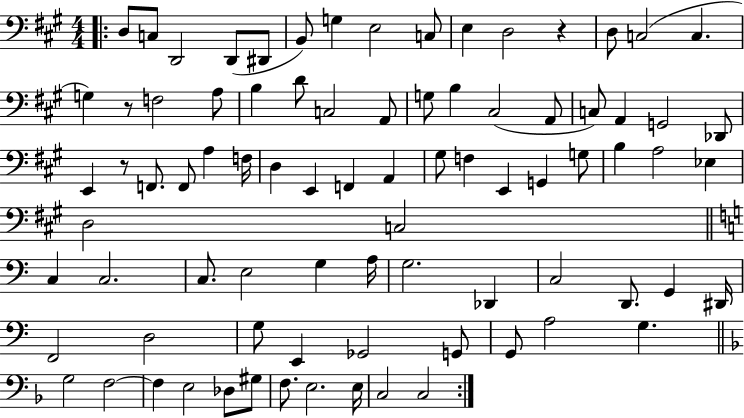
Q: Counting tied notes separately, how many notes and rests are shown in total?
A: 83